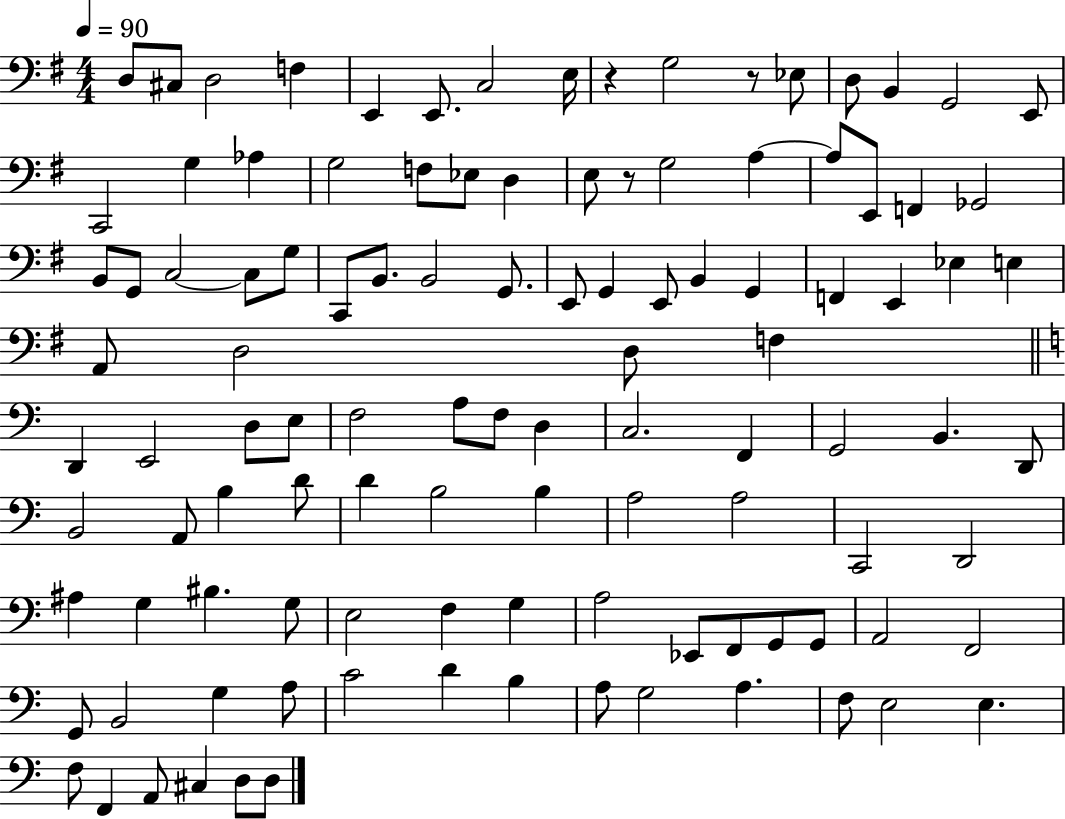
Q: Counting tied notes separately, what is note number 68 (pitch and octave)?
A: D4